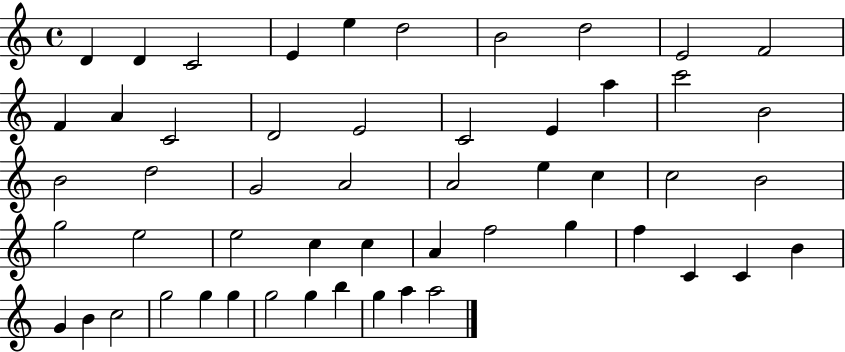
{
  \clef treble
  \time 4/4
  \defaultTimeSignature
  \key c \major
  d'4 d'4 c'2 | e'4 e''4 d''2 | b'2 d''2 | e'2 f'2 | \break f'4 a'4 c'2 | d'2 e'2 | c'2 e'4 a''4 | c'''2 b'2 | \break b'2 d''2 | g'2 a'2 | a'2 e''4 c''4 | c''2 b'2 | \break g''2 e''2 | e''2 c''4 c''4 | a'4 f''2 g''4 | f''4 c'4 c'4 b'4 | \break g'4 b'4 c''2 | g''2 g''4 g''4 | g''2 g''4 b''4 | g''4 a''4 a''2 | \break \bar "|."
}